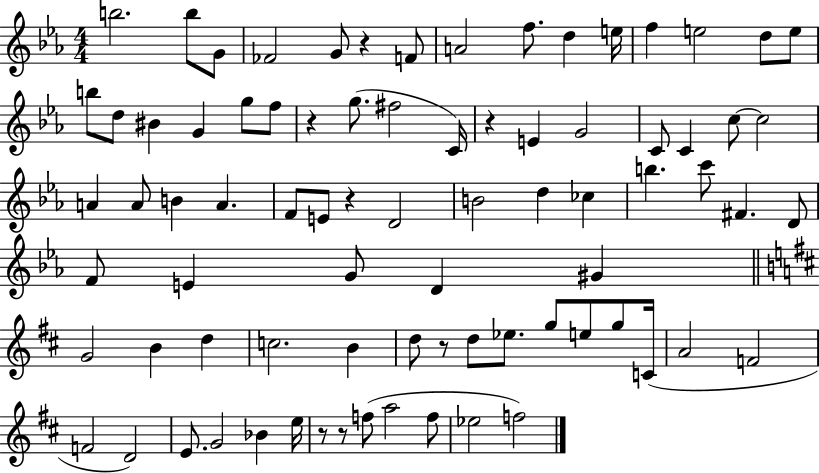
X:1
T:
M:4/4
L:1/8
K:Eb
=b6 =b G | _F4 G z2 =F | =A4 f3/2 d2 =e/2 | f2 =e4 d =e |
=b d ^B2 G2 g f | z2 (g3/2 ^f4 C/2) | z2 =E2 G4 | C C2 c- c4 |
=A2 =A =B2 =A3 | F =E z2 D4 | =B4 d2 _c2 | =b3 c' ^F3 D |
F =E2 G D2 ^G2 ||
K:D
G4 B2 d2 | =c6 B2 | d z d _e3/2 g =e g (=C/2 | A4 =F4 |
=F4 D4) | E3/2 G4 _B2 e/2 | z z (=f a4 =f | _e4 =f4) |]